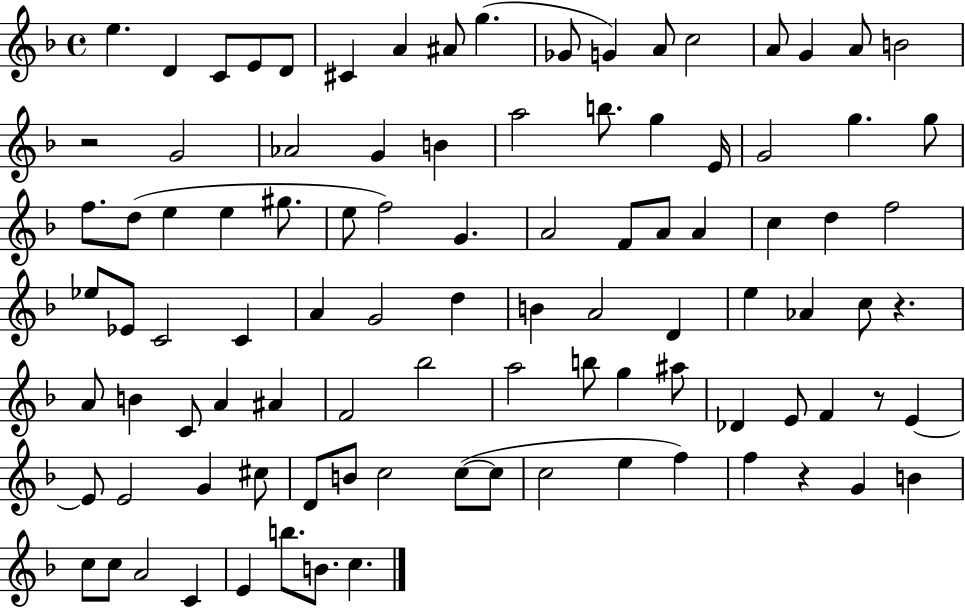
E5/q. D4/q C4/e E4/e D4/e C#4/q A4/q A#4/e G5/q. Gb4/e G4/q A4/e C5/h A4/e G4/q A4/e B4/h R/h G4/h Ab4/h G4/q B4/q A5/h B5/e. G5/q E4/s G4/h G5/q. G5/e F5/e. D5/e E5/q E5/q G#5/e. E5/e F5/h G4/q. A4/h F4/e A4/e A4/q C5/q D5/q F5/h Eb5/e Eb4/e C4/h C4/q A4/q G4/h D5/q B4/q A4/h D4/q E5/q Ab4/q C5/e R/q. A4/e B4/q C4/e A4/q A#4/q F4/h Bb5/h A5/h B5/e G5/q A#5/e Db4/q E4/e F4/q R/e E4/q E4/e E4/h G4/q C#5/e D4/e B4/e C5/h C5/e C5/e C5/h E5/q F5/q F5/q R/q G4/q B4/q C5/e C5/e A4/h C4/q E4/q B5/e. B4/e. C5/q.